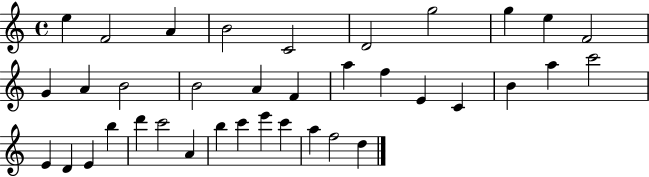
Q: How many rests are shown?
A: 0